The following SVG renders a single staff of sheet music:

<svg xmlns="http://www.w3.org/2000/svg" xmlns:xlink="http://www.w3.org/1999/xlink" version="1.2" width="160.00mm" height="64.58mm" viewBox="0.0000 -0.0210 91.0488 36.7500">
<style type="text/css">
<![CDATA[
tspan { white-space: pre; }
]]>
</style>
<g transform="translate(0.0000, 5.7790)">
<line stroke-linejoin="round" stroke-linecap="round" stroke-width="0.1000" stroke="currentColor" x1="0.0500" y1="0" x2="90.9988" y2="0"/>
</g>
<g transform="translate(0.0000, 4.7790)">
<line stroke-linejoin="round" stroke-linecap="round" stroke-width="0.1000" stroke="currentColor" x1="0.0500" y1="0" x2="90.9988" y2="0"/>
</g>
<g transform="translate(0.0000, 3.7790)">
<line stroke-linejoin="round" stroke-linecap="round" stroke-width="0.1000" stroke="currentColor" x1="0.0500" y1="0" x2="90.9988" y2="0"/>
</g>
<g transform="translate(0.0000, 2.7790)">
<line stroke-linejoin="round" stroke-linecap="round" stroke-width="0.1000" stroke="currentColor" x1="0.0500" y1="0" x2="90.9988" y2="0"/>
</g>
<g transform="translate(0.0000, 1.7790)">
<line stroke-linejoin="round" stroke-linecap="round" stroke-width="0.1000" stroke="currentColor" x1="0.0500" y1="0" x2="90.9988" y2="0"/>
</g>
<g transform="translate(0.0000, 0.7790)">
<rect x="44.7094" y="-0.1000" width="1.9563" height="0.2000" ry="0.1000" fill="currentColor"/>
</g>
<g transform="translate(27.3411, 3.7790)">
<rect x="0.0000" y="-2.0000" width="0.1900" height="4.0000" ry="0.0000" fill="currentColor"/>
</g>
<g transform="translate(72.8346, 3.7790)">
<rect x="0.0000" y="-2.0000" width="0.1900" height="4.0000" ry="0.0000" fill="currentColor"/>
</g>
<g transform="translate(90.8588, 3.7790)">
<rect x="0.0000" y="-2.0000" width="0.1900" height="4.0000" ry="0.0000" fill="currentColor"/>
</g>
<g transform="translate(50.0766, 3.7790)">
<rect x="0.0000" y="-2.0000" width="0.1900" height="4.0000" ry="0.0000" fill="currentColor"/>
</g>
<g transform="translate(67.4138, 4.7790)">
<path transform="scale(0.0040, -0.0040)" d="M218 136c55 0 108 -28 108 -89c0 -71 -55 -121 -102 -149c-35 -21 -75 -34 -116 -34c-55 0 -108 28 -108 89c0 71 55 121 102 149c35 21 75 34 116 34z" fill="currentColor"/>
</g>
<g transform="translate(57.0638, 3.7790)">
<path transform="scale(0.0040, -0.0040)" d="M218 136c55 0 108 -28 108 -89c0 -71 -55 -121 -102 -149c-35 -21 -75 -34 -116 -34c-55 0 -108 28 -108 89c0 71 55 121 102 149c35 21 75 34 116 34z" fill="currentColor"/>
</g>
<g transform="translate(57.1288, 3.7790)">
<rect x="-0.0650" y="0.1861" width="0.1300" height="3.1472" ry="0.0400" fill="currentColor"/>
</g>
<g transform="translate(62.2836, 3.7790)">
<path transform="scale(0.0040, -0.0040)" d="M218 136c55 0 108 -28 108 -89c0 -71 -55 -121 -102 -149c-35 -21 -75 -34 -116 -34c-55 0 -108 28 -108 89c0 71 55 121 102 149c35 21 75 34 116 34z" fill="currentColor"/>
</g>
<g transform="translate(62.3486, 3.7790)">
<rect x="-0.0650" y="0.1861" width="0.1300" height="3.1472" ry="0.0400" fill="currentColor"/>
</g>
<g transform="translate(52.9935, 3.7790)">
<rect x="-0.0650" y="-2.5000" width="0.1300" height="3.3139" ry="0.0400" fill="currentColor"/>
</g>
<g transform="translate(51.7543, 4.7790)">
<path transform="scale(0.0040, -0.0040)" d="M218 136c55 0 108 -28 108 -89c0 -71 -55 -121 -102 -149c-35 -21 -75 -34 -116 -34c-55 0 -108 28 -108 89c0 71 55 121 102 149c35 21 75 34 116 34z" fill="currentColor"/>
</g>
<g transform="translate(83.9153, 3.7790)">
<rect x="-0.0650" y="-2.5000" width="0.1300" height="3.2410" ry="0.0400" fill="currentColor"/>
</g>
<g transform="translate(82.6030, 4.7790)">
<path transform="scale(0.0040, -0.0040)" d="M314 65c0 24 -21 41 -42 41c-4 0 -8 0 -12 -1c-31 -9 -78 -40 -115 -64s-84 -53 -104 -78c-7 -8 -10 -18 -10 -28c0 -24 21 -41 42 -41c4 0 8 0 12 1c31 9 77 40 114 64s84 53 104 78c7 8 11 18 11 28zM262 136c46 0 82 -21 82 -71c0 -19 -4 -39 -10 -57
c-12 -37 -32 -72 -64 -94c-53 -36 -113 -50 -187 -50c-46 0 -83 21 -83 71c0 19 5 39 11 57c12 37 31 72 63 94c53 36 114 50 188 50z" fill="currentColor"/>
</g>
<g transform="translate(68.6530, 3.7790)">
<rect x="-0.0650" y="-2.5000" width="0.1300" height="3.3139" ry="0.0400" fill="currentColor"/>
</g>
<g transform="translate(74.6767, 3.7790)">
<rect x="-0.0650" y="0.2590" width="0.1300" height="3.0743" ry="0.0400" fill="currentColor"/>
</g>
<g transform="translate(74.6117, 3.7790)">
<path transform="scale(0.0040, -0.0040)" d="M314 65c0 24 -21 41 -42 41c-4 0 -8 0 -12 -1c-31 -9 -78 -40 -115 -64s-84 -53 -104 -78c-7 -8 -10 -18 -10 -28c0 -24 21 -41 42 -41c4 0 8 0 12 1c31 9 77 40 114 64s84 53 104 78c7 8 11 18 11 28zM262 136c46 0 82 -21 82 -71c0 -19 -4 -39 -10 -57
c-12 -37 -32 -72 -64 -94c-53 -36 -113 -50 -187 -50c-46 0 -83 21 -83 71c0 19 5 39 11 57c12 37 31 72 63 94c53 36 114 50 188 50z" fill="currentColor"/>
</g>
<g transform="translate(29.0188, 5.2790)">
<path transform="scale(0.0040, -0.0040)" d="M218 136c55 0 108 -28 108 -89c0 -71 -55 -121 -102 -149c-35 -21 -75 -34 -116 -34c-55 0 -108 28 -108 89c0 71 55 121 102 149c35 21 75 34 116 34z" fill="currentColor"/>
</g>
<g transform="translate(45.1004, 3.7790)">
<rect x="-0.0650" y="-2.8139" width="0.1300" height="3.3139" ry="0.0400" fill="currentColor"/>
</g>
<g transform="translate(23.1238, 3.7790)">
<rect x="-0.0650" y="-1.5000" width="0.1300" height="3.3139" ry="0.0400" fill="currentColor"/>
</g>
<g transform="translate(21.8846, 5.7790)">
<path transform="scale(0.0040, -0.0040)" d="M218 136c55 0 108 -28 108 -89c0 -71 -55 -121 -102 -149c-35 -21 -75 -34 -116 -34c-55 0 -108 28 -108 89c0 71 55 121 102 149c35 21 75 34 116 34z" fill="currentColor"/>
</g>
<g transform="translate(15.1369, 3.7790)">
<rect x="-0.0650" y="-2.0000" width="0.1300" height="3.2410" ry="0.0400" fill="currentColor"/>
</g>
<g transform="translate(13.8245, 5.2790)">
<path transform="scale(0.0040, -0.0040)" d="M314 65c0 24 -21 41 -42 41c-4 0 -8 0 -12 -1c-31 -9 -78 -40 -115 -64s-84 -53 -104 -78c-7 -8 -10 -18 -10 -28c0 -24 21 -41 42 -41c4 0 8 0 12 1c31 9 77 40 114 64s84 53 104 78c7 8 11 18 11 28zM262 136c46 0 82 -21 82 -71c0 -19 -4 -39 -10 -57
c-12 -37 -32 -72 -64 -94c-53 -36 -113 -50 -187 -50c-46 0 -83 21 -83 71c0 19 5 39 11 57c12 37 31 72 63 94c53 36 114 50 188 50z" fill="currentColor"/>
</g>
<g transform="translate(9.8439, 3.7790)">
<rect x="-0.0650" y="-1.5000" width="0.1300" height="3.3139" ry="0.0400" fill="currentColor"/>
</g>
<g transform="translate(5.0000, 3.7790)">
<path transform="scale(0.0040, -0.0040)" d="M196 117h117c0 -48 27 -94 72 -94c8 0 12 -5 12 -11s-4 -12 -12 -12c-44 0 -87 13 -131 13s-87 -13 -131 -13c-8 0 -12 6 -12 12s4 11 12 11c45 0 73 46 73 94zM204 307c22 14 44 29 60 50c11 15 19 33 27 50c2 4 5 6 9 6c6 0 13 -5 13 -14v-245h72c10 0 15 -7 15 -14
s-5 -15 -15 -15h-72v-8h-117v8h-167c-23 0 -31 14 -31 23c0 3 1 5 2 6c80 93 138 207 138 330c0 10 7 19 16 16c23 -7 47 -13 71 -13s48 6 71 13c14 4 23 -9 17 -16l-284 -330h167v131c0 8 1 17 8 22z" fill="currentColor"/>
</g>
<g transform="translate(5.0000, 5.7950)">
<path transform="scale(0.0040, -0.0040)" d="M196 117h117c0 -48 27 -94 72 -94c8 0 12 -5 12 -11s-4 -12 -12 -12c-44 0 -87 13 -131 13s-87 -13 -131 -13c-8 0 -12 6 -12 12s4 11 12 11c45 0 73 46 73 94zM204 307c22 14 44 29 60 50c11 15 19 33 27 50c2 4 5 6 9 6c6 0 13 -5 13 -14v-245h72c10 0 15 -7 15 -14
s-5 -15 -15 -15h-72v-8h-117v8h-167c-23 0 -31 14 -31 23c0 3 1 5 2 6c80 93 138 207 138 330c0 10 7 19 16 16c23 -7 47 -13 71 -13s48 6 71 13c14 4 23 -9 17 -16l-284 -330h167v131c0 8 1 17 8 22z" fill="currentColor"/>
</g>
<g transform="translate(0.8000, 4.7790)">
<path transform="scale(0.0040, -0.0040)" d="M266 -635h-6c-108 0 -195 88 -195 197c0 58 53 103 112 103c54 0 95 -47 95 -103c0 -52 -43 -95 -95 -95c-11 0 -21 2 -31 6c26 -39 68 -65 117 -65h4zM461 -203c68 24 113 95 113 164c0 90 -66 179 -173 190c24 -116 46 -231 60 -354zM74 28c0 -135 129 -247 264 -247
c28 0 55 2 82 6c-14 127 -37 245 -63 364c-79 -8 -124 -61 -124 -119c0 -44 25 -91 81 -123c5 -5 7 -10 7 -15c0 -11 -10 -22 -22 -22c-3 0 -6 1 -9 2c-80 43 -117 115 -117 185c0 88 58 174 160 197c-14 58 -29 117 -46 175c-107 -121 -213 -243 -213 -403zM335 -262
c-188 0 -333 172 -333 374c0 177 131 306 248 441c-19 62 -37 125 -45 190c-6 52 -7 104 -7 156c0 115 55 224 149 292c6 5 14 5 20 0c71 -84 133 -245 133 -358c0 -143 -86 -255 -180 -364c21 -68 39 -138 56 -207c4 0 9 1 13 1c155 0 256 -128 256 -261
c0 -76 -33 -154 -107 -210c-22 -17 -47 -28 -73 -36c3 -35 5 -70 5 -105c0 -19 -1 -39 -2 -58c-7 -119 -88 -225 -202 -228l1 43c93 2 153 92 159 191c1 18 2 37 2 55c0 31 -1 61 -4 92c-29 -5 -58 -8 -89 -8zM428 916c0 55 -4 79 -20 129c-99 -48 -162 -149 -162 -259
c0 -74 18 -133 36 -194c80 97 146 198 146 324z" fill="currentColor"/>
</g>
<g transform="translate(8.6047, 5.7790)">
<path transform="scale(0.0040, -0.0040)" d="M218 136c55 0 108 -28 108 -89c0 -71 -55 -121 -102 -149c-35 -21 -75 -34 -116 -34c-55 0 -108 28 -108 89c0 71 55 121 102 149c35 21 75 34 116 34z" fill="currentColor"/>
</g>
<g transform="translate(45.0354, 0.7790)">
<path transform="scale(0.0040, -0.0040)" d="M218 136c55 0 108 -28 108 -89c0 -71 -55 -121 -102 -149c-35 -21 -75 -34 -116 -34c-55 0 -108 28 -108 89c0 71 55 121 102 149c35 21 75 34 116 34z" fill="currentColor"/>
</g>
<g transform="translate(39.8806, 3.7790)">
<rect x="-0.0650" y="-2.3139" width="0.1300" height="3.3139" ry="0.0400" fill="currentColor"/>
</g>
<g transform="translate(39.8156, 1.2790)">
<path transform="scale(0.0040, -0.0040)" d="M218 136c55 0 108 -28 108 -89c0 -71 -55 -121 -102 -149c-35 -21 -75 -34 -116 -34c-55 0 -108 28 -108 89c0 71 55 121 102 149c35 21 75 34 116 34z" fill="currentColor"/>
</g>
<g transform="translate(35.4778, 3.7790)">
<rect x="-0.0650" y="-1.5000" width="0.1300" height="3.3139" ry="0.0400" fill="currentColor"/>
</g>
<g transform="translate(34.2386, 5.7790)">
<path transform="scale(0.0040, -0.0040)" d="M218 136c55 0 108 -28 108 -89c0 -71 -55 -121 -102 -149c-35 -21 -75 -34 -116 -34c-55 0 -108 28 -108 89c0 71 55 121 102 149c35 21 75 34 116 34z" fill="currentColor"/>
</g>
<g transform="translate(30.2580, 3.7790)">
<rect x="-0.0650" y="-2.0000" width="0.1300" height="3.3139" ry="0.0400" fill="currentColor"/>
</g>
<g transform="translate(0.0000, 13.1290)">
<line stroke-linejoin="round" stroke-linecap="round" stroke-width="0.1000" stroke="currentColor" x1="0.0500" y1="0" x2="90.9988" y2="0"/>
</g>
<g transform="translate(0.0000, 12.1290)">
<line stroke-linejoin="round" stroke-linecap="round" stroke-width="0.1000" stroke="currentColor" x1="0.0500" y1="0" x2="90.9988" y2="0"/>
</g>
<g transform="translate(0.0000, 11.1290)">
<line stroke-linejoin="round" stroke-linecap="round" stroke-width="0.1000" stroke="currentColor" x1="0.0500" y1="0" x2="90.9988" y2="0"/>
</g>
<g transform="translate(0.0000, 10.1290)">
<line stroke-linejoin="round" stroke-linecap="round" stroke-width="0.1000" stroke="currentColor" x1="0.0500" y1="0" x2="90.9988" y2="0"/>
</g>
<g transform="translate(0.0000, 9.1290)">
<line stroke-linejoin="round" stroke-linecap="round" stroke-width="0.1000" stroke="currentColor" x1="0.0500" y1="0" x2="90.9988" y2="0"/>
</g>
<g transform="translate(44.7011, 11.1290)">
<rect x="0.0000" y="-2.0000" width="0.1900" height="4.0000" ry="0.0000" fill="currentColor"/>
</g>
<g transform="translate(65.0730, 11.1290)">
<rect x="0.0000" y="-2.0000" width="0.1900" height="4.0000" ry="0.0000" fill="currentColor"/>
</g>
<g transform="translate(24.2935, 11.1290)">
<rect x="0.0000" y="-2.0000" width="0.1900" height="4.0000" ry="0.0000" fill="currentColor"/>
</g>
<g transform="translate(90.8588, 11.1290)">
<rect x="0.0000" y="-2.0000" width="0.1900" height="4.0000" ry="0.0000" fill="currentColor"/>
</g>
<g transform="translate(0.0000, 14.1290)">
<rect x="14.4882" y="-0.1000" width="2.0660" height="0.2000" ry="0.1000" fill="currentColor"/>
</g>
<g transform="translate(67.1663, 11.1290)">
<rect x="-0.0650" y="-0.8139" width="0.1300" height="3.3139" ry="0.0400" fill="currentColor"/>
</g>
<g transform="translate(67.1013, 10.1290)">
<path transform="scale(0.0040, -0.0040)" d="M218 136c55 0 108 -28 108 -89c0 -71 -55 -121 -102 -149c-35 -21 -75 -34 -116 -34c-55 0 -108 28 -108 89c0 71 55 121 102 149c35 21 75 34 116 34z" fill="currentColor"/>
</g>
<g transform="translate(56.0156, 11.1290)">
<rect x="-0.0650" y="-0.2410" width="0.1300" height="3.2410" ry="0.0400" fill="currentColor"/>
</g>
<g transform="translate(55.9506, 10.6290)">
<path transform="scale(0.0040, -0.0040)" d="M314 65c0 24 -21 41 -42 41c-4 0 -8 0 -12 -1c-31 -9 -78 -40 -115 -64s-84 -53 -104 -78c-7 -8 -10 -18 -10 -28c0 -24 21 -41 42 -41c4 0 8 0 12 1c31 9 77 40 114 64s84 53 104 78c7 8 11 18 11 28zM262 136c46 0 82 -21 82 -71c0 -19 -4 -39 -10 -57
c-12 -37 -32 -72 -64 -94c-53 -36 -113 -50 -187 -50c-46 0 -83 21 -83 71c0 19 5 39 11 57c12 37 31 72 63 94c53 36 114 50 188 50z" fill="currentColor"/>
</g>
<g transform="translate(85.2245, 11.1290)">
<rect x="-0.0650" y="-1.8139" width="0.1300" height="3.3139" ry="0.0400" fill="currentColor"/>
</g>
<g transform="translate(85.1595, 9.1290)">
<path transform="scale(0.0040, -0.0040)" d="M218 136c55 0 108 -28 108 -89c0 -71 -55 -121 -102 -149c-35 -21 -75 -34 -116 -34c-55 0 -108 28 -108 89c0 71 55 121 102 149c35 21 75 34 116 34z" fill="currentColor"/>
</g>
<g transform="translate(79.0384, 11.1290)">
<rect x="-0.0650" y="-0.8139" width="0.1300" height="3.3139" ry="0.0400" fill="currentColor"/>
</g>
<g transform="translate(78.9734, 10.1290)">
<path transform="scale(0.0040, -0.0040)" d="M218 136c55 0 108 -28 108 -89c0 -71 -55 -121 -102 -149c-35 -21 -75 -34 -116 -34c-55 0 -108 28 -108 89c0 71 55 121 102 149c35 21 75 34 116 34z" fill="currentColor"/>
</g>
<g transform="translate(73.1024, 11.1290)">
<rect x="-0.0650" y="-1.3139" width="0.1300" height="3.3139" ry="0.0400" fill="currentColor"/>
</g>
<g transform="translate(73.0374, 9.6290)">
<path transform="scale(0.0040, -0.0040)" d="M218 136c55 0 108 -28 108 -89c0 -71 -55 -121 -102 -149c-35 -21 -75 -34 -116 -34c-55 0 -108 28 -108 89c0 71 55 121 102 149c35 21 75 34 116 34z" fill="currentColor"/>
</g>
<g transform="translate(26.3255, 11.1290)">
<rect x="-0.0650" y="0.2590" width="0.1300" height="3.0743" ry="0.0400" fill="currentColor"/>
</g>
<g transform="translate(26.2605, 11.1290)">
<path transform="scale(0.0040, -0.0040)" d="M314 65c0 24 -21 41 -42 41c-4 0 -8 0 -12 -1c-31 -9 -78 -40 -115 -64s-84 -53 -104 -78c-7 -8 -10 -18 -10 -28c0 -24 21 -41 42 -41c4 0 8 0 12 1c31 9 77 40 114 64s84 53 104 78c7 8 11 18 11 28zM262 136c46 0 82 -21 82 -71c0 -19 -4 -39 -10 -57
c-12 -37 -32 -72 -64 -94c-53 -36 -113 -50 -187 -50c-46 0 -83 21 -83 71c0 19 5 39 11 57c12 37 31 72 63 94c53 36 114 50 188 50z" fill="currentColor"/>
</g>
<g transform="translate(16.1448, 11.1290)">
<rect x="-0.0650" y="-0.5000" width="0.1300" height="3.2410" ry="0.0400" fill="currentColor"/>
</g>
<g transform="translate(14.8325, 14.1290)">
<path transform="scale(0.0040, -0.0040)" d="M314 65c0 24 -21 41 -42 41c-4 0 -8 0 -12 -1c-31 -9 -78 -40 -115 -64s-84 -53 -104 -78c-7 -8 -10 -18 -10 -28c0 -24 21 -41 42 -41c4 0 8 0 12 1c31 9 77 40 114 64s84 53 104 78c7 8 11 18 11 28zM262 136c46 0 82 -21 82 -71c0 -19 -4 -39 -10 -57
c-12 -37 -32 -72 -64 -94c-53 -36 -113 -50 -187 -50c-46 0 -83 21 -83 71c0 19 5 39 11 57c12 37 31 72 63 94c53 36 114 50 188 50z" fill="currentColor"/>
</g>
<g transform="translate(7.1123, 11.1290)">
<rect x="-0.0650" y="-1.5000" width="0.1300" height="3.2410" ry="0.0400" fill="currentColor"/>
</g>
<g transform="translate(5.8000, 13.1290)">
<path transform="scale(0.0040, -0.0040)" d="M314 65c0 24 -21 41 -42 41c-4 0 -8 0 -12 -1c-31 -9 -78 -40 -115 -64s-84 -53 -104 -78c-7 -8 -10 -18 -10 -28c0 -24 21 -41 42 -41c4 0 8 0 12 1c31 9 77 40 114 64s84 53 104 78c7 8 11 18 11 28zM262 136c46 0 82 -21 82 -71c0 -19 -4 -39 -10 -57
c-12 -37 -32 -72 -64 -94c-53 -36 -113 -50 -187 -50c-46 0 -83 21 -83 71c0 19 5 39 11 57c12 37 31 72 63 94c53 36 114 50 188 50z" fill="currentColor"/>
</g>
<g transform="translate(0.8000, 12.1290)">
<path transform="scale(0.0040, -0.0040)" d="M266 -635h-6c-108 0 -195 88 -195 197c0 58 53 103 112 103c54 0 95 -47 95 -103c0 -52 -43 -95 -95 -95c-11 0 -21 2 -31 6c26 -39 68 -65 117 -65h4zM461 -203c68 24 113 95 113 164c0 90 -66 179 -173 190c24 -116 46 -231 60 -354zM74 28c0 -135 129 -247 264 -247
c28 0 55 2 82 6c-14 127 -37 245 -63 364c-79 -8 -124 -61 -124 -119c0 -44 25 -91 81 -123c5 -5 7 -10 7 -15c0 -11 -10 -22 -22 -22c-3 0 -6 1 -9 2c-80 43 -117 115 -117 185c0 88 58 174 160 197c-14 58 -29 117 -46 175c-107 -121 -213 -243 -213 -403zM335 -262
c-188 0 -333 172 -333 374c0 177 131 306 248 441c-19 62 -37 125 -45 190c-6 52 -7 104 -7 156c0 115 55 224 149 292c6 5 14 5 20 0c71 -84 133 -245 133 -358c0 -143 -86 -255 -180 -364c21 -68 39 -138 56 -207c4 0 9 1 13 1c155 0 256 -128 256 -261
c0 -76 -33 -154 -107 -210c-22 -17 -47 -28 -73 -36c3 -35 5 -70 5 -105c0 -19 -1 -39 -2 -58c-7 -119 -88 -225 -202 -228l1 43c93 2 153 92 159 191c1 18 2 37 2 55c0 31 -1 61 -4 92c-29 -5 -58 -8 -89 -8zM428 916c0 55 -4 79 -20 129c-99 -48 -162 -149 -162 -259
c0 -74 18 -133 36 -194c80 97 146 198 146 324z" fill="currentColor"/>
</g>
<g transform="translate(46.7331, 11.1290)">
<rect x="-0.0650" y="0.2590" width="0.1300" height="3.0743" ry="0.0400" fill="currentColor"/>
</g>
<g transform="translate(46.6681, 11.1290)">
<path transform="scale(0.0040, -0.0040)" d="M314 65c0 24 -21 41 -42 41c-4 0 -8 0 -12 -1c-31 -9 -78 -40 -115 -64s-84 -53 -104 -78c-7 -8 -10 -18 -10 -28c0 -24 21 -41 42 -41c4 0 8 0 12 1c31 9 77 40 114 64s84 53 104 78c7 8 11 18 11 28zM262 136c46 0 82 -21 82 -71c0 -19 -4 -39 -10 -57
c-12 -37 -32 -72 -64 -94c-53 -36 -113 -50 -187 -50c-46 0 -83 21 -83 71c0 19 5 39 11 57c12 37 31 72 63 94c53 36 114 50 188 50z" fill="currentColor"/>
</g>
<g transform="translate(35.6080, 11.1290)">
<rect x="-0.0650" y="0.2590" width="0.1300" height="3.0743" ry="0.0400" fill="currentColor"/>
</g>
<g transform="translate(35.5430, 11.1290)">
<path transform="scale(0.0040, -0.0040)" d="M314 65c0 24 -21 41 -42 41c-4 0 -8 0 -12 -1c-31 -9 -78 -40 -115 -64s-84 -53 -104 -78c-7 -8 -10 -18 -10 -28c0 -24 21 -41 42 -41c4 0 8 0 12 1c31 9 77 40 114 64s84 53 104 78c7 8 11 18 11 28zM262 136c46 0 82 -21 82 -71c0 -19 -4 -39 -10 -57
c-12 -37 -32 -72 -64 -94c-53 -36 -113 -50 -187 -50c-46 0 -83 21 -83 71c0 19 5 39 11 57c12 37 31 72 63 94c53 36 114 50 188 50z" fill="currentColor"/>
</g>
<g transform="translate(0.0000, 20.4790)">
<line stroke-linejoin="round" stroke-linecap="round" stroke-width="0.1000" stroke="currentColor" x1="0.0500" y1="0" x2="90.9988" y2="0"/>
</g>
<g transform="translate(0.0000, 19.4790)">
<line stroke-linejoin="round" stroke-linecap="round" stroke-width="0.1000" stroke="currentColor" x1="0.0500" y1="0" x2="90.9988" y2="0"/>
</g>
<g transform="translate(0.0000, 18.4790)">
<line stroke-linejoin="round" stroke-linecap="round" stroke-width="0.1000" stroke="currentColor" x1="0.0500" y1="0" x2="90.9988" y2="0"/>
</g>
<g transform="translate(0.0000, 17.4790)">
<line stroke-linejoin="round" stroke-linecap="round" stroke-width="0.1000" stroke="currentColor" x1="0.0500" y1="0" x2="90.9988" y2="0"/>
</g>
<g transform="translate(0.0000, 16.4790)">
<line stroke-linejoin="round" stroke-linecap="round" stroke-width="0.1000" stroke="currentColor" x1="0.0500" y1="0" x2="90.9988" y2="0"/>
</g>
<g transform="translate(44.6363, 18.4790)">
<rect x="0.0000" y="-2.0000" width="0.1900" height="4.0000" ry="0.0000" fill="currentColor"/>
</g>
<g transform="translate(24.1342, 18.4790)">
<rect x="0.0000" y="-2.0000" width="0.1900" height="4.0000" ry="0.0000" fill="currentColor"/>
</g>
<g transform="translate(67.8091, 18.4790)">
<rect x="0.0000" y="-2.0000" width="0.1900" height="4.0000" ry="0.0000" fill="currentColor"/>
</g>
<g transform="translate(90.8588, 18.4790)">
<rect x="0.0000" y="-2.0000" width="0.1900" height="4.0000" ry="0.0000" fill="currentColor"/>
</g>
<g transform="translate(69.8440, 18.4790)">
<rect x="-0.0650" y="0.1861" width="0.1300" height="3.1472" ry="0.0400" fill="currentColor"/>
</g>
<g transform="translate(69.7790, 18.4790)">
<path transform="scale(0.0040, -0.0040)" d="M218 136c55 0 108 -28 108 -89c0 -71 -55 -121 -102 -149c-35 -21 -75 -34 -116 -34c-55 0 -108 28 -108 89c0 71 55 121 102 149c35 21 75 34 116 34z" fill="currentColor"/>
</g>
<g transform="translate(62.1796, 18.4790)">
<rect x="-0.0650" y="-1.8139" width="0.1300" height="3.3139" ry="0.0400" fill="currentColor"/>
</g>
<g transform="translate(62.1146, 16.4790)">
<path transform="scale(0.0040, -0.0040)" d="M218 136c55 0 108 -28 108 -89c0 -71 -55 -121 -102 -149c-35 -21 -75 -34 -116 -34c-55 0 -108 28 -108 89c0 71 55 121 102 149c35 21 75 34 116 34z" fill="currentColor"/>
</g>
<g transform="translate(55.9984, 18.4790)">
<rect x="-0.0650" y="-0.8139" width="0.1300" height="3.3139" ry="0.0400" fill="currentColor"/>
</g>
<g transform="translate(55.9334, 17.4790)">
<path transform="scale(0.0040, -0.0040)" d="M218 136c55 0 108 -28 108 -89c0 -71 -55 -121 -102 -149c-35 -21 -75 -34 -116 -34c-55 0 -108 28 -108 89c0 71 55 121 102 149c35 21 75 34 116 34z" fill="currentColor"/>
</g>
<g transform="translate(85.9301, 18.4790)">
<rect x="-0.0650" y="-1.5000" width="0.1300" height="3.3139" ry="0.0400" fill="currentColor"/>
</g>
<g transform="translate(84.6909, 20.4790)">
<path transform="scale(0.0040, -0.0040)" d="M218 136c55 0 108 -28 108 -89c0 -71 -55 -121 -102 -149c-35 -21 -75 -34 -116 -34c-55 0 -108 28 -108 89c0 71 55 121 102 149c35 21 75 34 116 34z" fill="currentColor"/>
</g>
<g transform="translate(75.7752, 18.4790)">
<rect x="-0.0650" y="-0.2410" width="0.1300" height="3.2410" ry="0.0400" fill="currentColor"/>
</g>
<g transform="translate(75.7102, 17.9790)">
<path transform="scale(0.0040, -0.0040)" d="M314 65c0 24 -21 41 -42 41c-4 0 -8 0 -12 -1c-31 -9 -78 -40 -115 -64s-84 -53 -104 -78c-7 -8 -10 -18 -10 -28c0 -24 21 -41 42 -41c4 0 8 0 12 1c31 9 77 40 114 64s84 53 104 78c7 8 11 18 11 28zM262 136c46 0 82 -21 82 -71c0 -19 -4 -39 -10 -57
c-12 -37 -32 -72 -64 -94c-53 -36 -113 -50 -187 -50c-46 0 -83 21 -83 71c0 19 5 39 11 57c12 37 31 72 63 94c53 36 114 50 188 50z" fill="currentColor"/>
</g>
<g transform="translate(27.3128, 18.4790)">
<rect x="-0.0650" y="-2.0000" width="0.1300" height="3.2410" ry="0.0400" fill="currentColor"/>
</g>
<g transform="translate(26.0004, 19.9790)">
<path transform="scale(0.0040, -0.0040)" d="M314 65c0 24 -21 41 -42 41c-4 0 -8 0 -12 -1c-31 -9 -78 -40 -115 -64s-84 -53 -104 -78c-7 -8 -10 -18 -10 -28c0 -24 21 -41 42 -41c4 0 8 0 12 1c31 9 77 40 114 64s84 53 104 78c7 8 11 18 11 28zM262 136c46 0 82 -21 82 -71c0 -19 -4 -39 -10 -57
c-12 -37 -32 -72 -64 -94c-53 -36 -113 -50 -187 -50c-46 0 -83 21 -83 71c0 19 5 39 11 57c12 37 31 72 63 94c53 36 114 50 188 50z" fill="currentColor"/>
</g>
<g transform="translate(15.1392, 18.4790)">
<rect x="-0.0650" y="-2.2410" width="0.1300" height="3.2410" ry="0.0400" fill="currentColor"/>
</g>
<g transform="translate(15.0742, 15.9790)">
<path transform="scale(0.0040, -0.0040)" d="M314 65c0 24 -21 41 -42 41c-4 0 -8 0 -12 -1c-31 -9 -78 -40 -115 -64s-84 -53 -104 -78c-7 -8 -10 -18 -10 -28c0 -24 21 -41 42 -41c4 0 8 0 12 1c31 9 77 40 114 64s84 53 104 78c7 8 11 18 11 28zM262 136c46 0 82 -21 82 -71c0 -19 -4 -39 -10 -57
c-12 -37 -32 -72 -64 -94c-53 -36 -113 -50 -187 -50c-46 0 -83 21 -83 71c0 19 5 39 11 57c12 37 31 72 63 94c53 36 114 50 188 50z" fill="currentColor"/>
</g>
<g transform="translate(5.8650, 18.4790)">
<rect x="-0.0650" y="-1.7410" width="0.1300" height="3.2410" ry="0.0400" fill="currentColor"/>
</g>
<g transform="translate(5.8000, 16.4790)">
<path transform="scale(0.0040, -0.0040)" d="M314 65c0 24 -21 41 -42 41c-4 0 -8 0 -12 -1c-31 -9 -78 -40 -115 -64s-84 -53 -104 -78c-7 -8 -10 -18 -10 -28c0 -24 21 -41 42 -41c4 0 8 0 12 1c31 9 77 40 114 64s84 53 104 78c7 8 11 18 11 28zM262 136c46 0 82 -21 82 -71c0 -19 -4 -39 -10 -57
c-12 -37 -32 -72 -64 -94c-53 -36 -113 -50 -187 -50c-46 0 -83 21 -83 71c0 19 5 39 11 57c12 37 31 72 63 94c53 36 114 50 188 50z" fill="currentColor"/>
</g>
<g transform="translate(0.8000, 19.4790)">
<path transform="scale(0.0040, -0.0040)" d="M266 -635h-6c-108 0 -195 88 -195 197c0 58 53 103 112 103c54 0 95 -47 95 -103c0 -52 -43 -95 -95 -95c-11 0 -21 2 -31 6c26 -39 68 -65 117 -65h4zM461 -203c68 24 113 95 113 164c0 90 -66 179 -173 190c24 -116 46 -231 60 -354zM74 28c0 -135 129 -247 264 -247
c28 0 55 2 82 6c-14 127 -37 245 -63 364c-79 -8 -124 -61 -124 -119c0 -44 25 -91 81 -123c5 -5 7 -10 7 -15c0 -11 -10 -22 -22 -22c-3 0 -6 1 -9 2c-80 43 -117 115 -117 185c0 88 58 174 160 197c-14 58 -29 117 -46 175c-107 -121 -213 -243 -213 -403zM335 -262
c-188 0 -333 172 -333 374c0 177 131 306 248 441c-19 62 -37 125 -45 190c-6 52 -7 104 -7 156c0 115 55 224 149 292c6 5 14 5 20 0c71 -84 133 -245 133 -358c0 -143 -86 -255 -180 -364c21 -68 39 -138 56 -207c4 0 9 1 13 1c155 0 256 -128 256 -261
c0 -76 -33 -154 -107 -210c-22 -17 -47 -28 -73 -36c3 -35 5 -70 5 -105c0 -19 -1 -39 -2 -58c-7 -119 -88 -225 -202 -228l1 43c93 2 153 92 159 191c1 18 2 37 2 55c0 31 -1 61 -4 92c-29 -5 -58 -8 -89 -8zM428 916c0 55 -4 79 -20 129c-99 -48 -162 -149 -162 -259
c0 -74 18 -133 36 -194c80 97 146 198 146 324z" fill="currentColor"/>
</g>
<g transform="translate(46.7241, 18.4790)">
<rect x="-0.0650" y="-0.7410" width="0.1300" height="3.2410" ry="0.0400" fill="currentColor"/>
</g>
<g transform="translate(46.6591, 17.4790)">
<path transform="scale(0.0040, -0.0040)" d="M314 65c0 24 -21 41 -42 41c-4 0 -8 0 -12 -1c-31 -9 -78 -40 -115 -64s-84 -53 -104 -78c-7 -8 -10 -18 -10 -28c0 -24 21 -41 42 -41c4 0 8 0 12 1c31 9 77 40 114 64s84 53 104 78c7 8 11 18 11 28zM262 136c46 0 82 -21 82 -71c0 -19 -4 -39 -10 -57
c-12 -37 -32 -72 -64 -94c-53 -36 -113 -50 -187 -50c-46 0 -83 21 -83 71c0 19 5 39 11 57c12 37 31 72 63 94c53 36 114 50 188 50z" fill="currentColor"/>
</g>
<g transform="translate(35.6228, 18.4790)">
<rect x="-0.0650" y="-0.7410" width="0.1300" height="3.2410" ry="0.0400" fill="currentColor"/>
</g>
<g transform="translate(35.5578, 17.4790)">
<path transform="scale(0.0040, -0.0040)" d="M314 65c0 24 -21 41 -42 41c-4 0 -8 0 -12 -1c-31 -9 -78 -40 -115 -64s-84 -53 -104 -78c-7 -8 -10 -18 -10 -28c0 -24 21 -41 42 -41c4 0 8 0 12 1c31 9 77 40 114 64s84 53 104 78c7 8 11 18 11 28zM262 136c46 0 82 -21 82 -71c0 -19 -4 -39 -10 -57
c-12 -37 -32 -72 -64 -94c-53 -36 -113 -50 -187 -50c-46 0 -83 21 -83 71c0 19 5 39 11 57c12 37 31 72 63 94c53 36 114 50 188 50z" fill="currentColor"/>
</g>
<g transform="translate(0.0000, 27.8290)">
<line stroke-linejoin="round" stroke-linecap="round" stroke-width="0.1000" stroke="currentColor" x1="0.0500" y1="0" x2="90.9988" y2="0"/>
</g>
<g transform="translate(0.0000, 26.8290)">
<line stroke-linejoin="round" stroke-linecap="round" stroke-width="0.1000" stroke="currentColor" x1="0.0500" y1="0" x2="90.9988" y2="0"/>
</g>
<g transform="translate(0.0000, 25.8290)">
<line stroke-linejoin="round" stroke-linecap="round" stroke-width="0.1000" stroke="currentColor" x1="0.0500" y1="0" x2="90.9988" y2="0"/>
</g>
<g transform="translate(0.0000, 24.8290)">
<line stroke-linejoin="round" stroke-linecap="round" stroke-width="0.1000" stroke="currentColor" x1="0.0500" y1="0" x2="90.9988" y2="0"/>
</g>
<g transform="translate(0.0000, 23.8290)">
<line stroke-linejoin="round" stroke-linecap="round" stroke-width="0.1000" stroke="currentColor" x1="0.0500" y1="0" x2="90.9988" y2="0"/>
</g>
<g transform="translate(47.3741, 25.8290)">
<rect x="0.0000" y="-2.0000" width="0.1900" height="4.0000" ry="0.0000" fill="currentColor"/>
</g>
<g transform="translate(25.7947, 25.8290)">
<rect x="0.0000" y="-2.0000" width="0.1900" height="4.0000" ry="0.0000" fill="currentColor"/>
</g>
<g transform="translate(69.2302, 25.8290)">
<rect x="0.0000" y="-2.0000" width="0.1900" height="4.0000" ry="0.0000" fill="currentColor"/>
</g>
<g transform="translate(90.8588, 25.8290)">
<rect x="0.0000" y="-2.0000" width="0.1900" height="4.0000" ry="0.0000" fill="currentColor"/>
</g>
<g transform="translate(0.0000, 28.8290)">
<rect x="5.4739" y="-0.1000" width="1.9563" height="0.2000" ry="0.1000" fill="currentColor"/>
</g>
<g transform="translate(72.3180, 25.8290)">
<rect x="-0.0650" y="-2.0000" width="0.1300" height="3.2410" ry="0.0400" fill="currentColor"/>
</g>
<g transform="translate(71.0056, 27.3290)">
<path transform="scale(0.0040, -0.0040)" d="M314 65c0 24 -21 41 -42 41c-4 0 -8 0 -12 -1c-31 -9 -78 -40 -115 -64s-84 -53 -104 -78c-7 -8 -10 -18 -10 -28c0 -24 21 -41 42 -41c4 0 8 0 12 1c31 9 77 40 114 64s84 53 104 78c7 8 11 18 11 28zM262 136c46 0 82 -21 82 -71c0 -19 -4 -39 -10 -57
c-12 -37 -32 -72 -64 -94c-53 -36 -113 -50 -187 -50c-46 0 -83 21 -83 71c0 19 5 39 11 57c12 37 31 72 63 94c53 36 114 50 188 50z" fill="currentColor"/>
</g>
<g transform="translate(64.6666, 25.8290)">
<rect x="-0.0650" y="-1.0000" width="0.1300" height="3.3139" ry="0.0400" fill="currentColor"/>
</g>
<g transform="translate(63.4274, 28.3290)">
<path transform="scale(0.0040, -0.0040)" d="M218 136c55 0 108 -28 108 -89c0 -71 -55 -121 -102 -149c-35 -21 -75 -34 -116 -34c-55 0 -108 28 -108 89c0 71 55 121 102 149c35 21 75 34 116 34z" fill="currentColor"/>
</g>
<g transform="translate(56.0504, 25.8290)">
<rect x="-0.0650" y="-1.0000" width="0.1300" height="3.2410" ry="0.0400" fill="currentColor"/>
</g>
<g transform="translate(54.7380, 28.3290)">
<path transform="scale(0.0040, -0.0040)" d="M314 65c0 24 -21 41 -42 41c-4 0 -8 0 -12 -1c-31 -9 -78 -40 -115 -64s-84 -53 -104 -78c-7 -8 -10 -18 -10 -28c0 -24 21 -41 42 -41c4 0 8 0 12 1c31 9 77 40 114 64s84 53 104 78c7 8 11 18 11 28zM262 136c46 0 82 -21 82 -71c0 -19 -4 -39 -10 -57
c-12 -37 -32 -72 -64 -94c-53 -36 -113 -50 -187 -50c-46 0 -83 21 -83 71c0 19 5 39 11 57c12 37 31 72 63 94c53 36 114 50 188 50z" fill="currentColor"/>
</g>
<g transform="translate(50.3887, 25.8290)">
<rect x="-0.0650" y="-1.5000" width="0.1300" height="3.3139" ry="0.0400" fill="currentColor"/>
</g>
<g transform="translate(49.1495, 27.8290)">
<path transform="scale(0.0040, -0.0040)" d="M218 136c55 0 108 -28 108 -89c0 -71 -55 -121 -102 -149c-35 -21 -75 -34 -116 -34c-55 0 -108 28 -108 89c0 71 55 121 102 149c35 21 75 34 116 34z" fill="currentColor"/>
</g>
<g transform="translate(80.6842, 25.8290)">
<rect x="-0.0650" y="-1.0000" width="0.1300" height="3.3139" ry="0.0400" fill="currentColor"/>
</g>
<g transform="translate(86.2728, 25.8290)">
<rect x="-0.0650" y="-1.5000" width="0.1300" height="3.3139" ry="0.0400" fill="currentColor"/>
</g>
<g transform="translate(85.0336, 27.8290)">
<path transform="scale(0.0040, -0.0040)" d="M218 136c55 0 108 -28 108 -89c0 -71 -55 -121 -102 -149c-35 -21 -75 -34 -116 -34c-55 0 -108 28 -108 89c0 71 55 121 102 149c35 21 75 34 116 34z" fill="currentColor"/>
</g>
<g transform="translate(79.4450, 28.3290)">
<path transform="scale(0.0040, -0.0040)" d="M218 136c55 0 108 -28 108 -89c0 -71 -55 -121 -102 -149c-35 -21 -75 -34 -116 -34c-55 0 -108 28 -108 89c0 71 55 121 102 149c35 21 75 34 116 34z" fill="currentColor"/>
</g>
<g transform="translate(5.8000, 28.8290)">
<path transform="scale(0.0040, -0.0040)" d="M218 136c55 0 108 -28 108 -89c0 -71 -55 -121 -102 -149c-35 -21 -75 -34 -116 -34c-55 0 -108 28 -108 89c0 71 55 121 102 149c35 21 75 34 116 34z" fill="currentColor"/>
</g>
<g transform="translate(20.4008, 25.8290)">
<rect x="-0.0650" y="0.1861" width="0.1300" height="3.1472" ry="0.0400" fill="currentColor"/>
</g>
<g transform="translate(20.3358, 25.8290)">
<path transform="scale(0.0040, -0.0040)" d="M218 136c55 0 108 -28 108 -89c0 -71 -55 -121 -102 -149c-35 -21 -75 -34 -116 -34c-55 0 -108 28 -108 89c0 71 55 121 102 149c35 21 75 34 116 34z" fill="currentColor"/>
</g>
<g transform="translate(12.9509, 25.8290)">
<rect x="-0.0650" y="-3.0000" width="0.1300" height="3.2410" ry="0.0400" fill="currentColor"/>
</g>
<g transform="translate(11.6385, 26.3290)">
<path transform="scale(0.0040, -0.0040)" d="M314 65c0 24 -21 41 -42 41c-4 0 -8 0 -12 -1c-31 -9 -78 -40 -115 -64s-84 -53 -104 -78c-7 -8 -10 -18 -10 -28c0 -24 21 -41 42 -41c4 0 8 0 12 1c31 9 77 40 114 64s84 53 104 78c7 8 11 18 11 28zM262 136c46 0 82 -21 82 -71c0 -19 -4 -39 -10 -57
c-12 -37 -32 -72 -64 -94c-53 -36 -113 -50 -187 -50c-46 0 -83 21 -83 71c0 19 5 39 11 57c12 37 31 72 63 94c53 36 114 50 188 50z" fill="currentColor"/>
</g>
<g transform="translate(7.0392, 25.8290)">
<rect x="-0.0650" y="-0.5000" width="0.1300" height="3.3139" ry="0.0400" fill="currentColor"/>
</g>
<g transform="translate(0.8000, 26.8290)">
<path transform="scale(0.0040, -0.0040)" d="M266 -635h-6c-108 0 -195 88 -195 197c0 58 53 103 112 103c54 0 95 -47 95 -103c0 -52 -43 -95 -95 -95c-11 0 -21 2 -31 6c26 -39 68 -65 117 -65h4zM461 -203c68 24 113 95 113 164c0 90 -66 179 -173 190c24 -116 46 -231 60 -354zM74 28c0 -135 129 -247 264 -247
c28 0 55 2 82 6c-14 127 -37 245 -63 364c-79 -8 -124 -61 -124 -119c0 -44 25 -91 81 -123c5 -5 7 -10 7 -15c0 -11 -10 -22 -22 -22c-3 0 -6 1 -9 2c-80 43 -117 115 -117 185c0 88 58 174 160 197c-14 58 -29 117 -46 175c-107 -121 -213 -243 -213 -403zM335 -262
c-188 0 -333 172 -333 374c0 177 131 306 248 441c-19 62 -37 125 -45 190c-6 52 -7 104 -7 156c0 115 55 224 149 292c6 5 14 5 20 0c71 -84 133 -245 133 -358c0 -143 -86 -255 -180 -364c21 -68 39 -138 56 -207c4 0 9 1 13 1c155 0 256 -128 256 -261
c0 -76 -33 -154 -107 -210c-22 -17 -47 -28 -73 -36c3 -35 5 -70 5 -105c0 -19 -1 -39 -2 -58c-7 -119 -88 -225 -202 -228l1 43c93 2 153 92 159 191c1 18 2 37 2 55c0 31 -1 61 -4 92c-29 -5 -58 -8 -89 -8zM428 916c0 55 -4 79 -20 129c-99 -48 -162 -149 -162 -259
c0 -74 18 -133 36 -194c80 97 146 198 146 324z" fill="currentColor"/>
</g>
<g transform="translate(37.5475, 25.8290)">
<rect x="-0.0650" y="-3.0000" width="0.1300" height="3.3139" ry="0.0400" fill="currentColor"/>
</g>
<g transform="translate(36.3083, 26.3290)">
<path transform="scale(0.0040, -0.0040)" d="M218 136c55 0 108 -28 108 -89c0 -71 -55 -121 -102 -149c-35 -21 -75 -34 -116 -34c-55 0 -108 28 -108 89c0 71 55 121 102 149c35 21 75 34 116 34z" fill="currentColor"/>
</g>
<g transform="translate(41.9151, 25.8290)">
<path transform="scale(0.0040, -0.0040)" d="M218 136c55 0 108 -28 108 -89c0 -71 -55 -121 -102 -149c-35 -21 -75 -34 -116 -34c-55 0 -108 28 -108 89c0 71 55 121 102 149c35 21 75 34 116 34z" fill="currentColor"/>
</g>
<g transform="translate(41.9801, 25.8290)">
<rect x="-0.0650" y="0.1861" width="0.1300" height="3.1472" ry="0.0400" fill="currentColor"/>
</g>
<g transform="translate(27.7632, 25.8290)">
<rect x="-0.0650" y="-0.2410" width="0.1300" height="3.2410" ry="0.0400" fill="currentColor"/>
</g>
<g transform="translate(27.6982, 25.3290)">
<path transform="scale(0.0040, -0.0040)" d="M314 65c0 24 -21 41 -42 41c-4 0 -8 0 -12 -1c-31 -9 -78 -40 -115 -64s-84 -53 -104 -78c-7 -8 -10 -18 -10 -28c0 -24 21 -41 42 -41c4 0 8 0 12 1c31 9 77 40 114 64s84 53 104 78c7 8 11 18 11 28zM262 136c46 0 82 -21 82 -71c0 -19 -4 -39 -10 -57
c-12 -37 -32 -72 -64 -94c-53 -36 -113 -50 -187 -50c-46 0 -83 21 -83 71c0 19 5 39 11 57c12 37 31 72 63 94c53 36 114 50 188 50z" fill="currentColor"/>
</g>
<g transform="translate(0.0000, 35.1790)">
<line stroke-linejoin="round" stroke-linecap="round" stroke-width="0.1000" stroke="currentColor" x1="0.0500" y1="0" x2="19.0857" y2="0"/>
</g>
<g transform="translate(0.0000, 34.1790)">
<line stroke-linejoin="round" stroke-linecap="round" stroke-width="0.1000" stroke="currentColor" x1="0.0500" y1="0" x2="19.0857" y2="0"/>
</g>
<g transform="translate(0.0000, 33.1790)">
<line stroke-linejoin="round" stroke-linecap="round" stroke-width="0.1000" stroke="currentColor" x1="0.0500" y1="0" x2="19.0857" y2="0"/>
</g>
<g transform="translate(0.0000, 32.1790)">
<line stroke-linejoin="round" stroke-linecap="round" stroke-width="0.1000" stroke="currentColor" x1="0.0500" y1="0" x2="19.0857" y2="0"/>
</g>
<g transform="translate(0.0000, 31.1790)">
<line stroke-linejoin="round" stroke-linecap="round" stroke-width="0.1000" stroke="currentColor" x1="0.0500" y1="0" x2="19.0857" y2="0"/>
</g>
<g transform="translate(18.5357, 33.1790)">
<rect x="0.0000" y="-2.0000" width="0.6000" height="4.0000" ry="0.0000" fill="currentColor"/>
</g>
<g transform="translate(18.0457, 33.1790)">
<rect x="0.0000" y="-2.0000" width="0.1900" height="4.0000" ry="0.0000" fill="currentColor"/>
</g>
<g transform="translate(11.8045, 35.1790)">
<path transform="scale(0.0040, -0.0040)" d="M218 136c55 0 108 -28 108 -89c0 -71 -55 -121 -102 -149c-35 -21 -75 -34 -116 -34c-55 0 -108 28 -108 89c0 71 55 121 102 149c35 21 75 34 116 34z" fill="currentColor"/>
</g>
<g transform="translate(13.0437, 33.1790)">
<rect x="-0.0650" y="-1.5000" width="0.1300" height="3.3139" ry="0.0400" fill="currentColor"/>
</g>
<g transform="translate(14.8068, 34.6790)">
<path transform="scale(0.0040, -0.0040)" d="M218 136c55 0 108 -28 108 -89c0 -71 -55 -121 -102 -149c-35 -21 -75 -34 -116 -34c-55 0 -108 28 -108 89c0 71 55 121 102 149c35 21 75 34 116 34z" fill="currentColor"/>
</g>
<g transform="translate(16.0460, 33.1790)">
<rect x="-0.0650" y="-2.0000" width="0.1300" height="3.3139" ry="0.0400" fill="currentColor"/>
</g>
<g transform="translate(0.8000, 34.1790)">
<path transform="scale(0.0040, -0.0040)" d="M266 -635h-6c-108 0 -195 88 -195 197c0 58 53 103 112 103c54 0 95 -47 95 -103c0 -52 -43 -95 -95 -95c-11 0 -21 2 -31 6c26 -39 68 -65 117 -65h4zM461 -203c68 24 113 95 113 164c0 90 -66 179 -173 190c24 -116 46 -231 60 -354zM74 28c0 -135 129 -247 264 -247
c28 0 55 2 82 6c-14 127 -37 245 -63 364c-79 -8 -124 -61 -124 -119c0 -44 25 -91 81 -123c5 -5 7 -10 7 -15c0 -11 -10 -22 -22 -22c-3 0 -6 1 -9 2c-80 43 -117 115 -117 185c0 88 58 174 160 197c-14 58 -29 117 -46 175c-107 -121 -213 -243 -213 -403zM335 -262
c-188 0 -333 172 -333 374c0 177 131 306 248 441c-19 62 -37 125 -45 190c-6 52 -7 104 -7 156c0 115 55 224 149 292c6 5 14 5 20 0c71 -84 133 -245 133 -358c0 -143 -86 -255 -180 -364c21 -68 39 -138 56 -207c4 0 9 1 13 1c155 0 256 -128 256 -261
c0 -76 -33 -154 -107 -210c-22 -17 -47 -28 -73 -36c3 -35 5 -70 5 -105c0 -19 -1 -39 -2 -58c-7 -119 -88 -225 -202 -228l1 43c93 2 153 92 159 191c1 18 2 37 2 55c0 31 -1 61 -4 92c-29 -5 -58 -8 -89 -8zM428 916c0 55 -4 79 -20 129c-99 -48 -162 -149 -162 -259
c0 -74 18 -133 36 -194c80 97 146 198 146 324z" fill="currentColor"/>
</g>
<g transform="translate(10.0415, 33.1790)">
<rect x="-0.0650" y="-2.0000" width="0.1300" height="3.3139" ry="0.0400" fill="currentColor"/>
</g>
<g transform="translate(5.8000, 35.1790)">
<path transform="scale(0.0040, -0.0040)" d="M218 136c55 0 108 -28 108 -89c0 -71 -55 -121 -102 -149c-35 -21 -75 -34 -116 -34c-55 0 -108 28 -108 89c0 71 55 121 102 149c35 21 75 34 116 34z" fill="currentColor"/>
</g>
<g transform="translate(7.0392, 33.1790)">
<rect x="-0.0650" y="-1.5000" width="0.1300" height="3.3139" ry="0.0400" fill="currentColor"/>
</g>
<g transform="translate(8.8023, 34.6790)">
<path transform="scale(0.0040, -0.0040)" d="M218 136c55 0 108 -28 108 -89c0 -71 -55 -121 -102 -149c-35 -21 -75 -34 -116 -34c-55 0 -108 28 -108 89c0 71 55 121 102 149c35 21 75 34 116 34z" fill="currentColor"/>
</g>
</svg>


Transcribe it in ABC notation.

X:1
T:
M:4/4
L:1/8
K:C
E2 F4 E2 | F2 E2 g2 a2 | G2 B2 B2 G2 | B4 G4 |
E4 C4 | B4 B4 | B4 c4 | d2 e2 d2 f2 |
f4 g4 | F4 d4 | d4 d2 f2 | B2 c4 E2 |
C2 A4 B2 | c4 A2 B2 | E2 D4 D2 | F4 D2 E2 |
E2 F2 E2 F2 |]